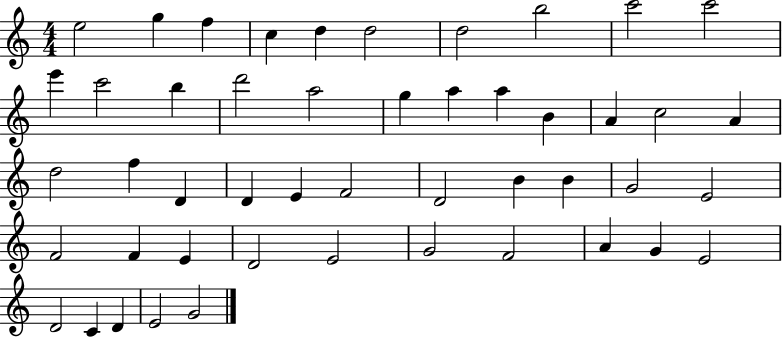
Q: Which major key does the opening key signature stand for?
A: C major